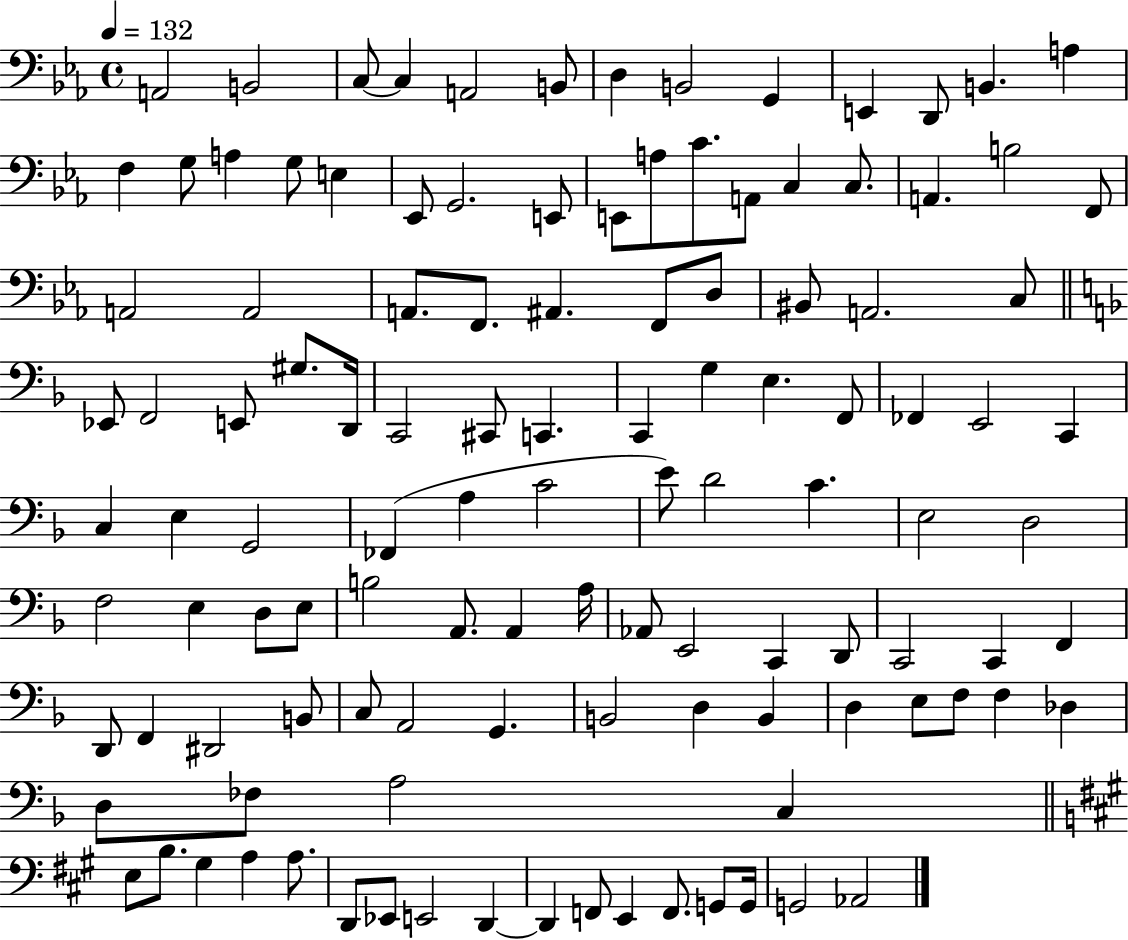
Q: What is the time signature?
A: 4/4